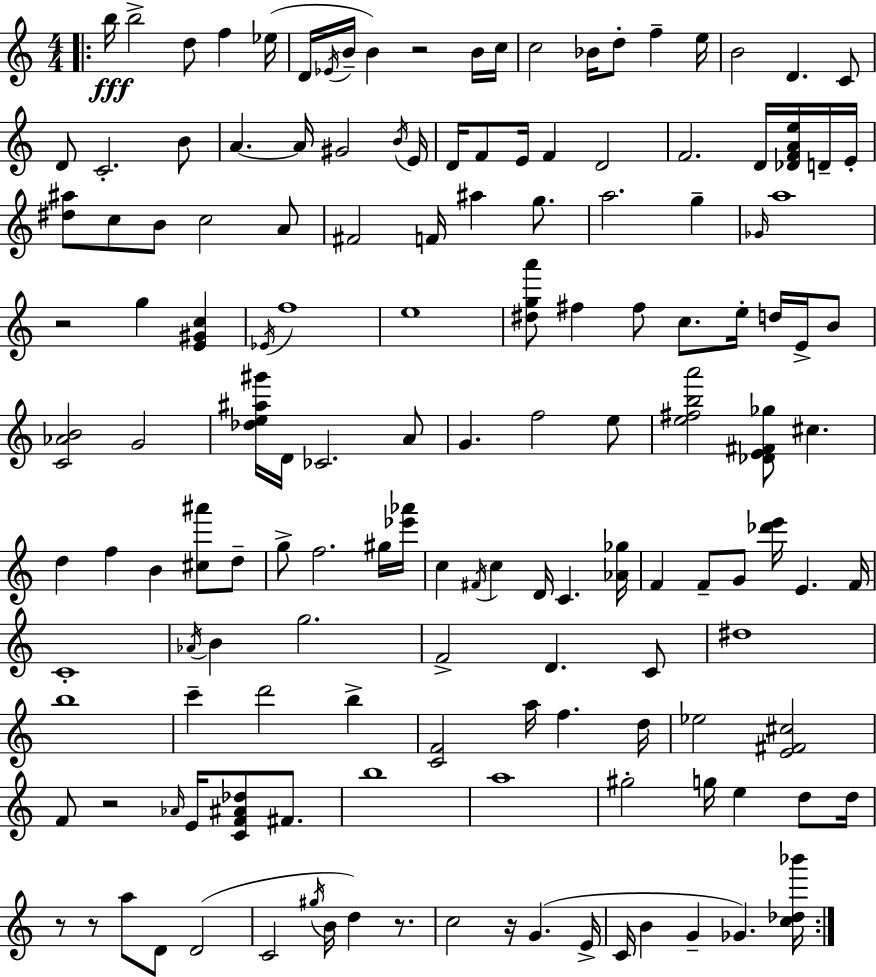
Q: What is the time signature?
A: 4/4